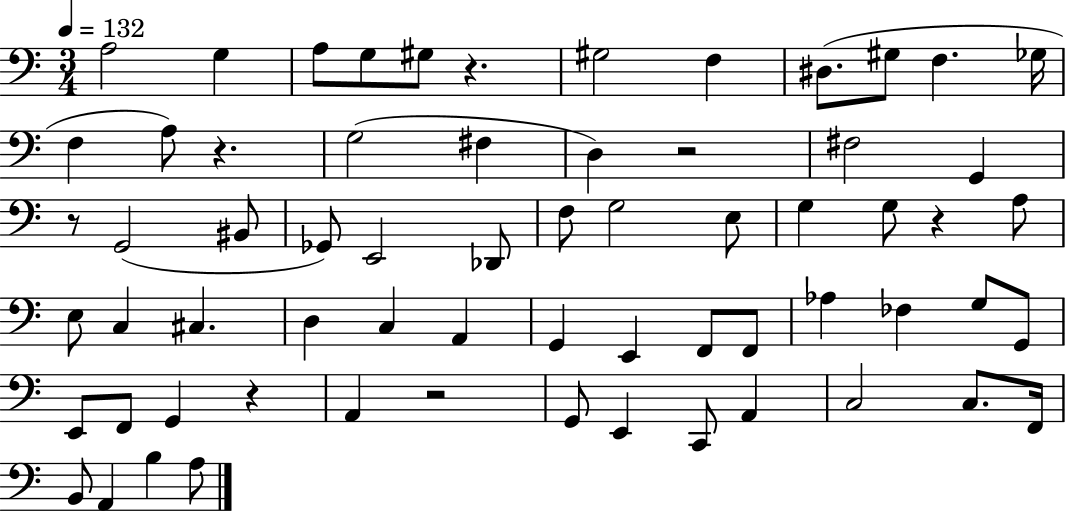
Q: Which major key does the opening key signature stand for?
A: C major